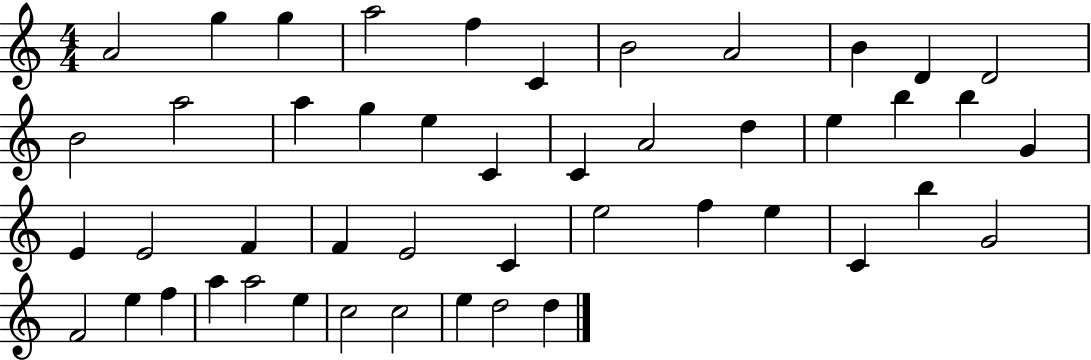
A4/h G5/q G5/q A5/h F5/q C4/q B4/h A4/h B4/q D4/q D4/h B4/h A5/h A5/q G5/q E5/q C4/q C4/q A4/h D5/q E5/q B5/q B5/q G4/q E4/q E4/h F4/q F4/q E4/h C4/q E5/h F5/q E5/q C4/q B5/q G4/h F4/h E5/q F5/q A5/q A5/h E5/q C5/h C5/h E5/q D5/h D5/q